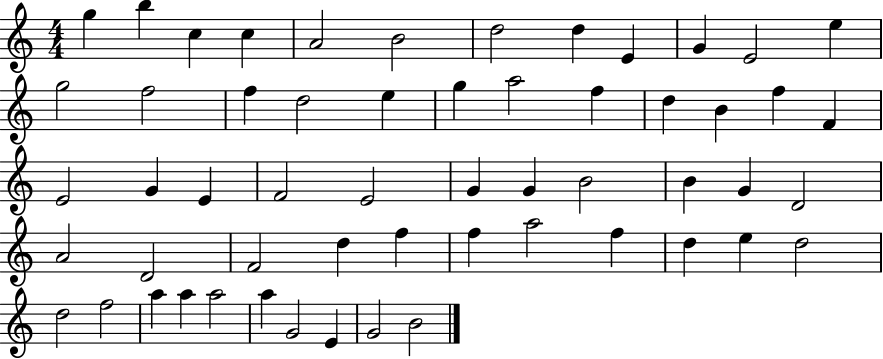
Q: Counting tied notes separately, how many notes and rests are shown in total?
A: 56